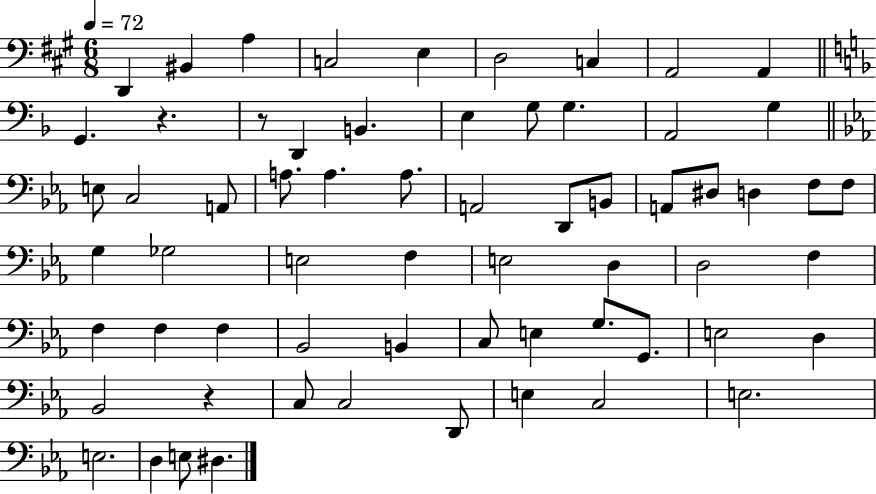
{
  \clef bass
  \numericTimeSignature
  \time 6/8
  \key a \major
  \tempo 4 = 72
  d,4 bis,4 a4 | c2 e4 | d2 c4 | a,2 a,4 | \break \bar "||" \break \key d \minor g,4. r4. | r8 d,4 b,4. | e4 g8 g4. | a,2 g4 | \break \bar "||" \break \key ees \major e8 c2 a,8 | a8. a4. a8. | a,2 d,8 b,8 | a,8 dis8 d4 f8 f8 | \break g4 ges2 | e2 f4 | e2 d4 | d2 f4 | \break f4 f4 f4 | bes,2 b,4 | c8 e4 g8. g,8. | e2 d4 | \break bes,2 r4 | c8 c2 d,8 | e4 c2 | e2. | \break e2. | d4 e8 dis4. | \bar "|."
}